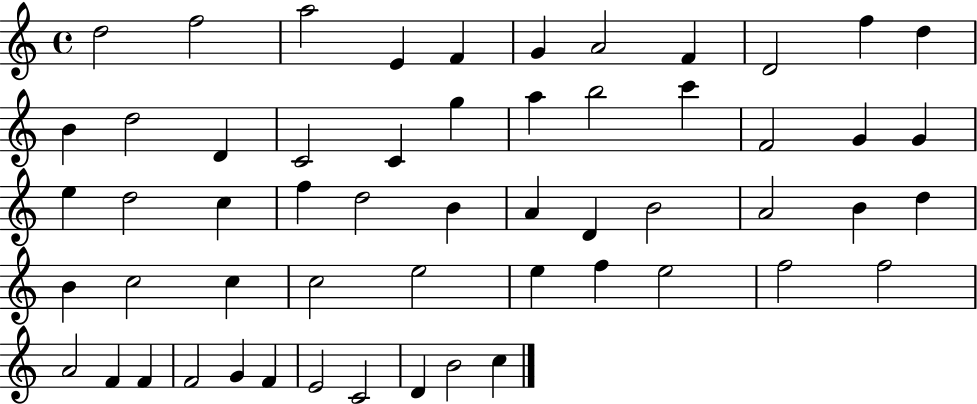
{
  \clef treble
  \time 4/4
  \defaultTimeSignature
  \key c \major
  d''2 f''2 | a''2 e'4 f'4 | g'4 a'2 f'4 | d'2 f''4 d''4 | \break b'4 d''2 d'4 | c'2 c'4 g''4 | a''4 b''2 c'''4 | f'2 g'4 g'4 | \break e''4 d''2 c''4 | f''4 d''2 b'4 | a'4 d'4 b'2 | a'2 b'4 d''4 | \break b'4 c''2 c''4 | c''2 e''2 | e''4 f''4 e''2 | f''2 f''2 | \break a'2 f'4 f'4 | f'2 g'4 f'4 | e'2 c'2 | d'4 b'2 c''4 | \break \bar "|."
}